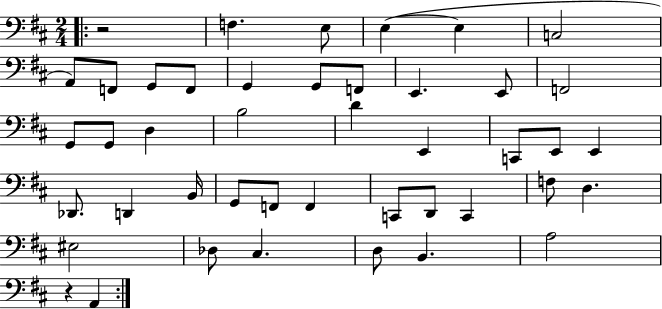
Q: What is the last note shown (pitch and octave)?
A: A2